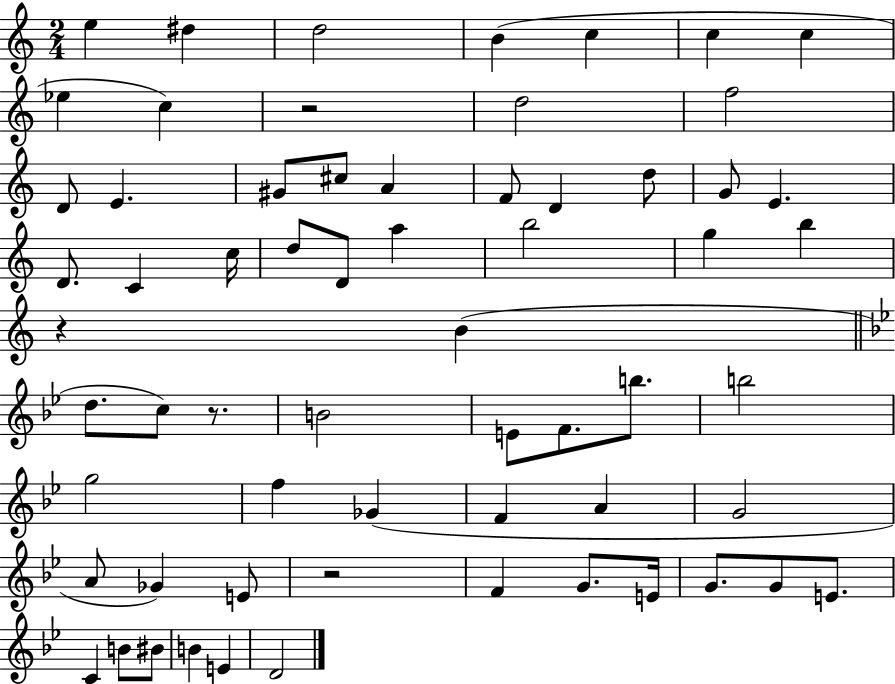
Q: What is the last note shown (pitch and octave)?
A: D4